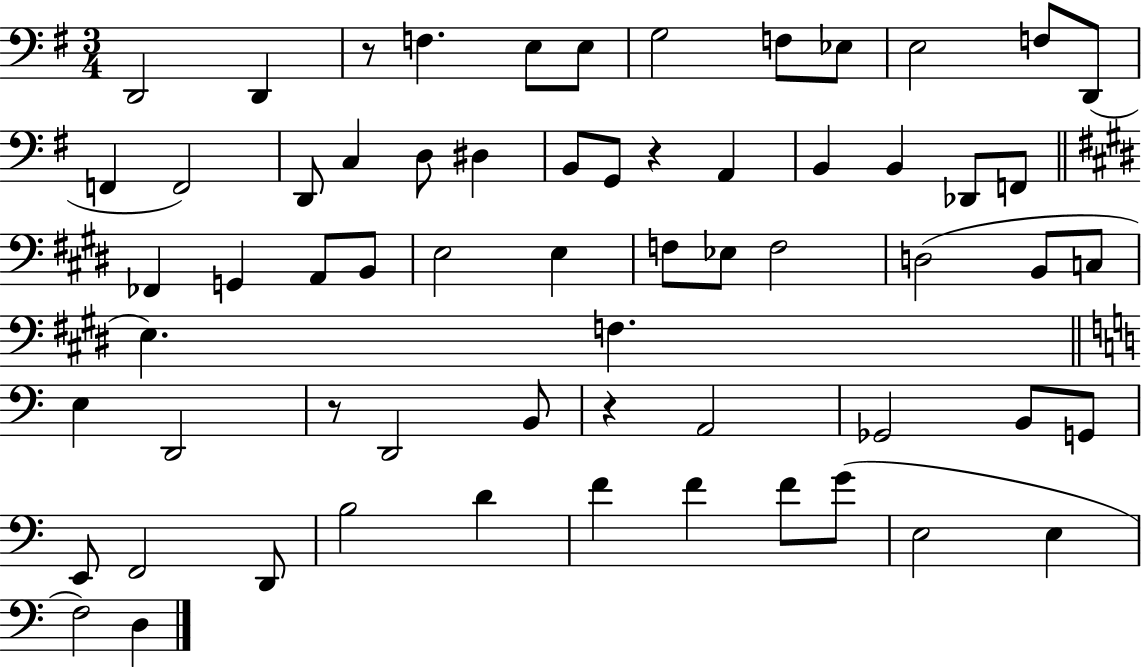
{
  \clef bass
  \numericTimeSignature
  \time 3/4
  \key g \major
  d,2 d,4 | r8 f4. e8 e8 | g2 f8 ees8 | e2 f8 d,8( | \break f,4 f,2) | d,8 c4 d8 dis4 | b,8 g,8 r4 a,4 | b,4 b,4 des,8 f,8 | \break \bar "||" \break \key e \major fes,4 g,4 a,8 b,8 | e2 e4 | f8 ees8 f2 | d2( b,8 c8 | \break e4.) f4. | \bar "||" \break \key c \major e4 d,2 | r8 d,2 b,8 | r4 a,2 | ges,2 b,8 g,8 | \break e,8 f,2 d,8 | b2 d'4 | f'4 f'4 f'8 g'8( | e2 e4 | \break f2) d4 | \bar "|."
}